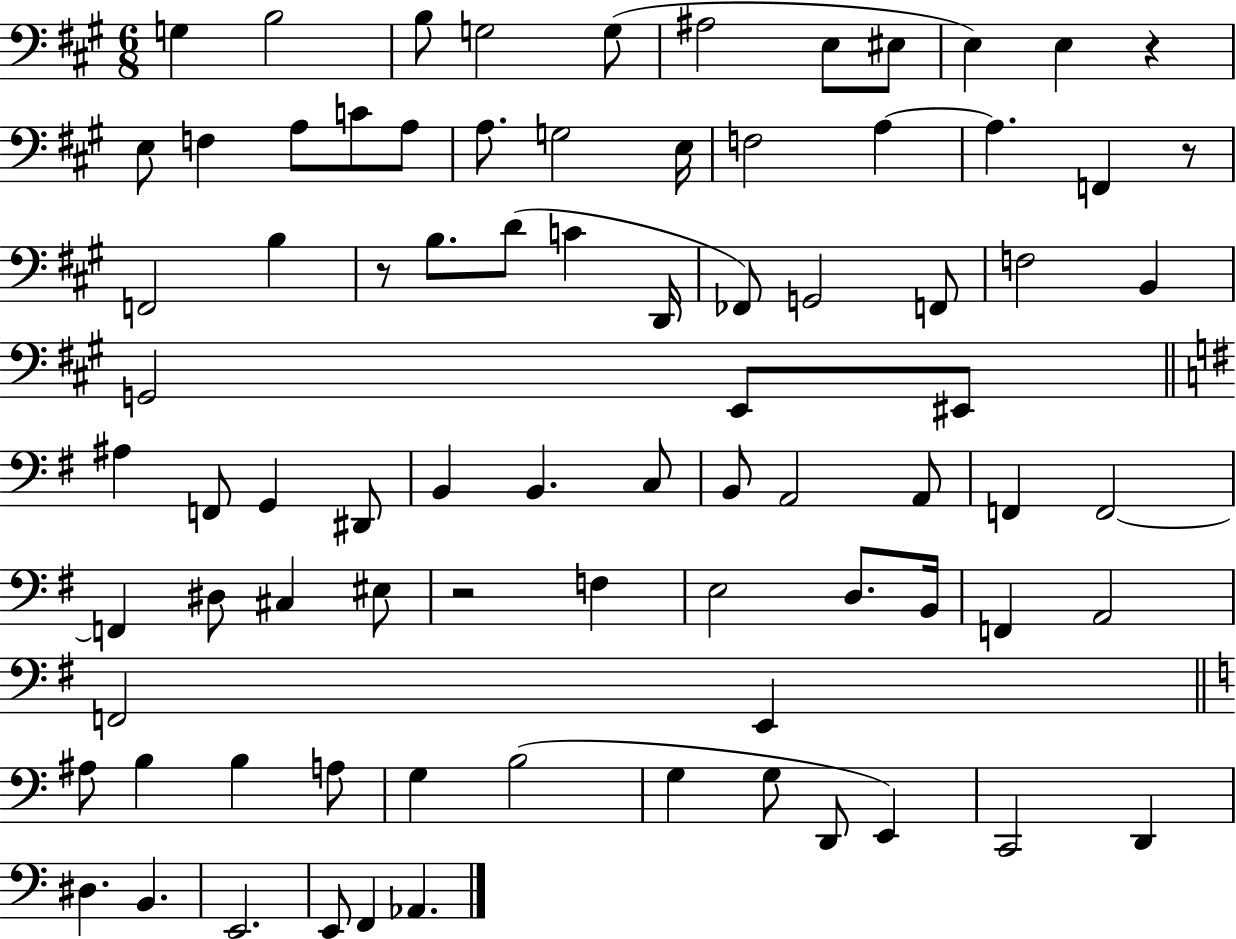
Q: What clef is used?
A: bass